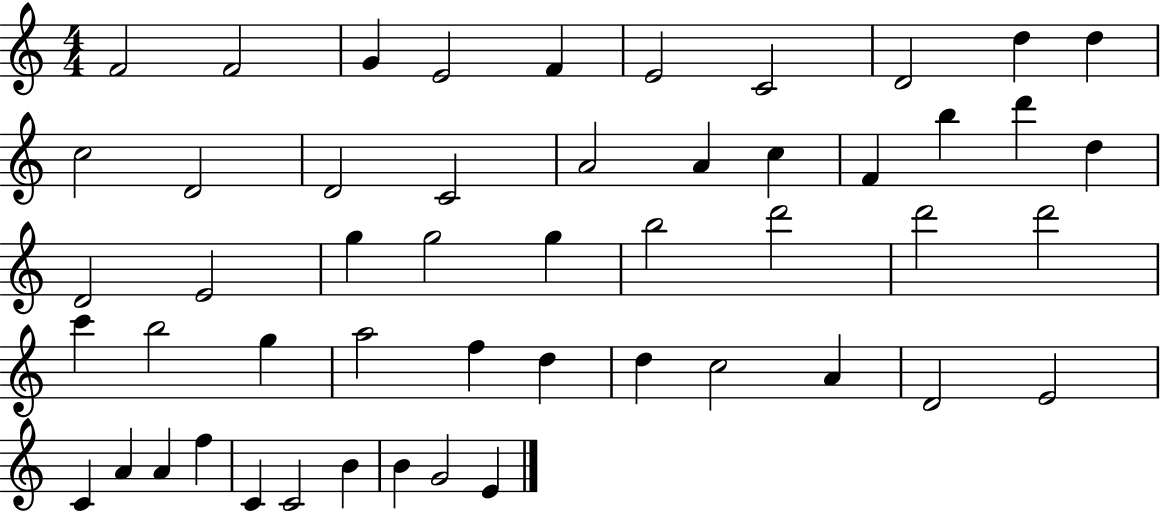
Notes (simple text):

F4/h F4/h G4/q E4/h F4/q E4/h C4/h D4/h D5/q D5/q C5/h D4/h D4/h C4/h A4/h A4/q C5/q F4/q B5/q D6/q D5/q D4/h E4/h G5/q G5/h G5/q B5/h D6/h D6/h D6/h C6/q B5/h G5/q A5/h F5/q D5/q D5/q C5/h A4/q D4/h E4/h C4/q A4/q A4/q F5/q C4/q C4/h B4/q B4/q G4/h E4/q